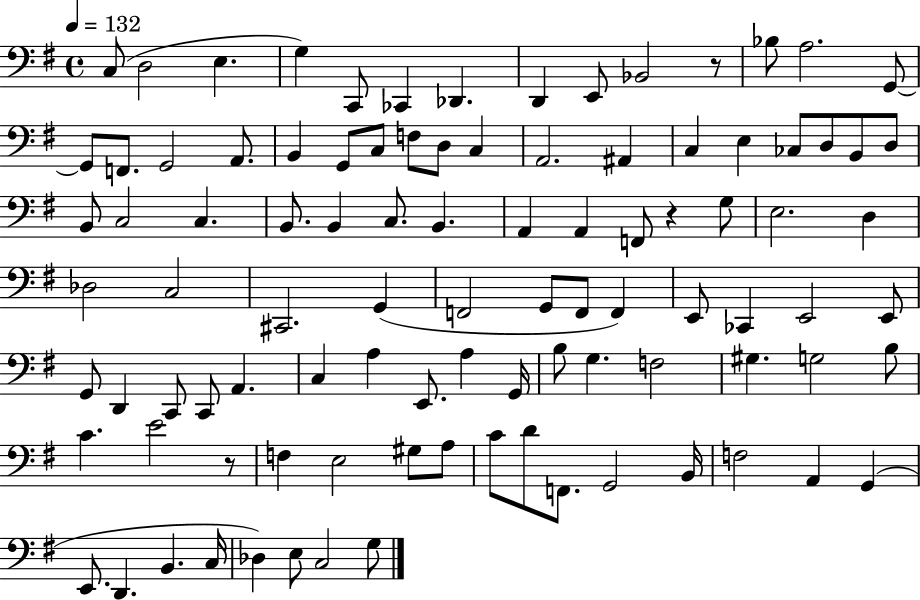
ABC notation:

X:1
T:
M:C
L:1/8
Q:1/4=132
K:G clef=bass
(C, D,4 E,3 | G,2) C,, _C,,2 _D,,3 | D,,2 E,, _B,,4 z | _B, A,6 G,,- |
G,, =F,,3/2 G,,4 A,,3/2 | B,,2 G,, C, =F, D, C,2 | A,,6 ^A,,2 | C,2 E,2 _C, D, B,, D, |
B,, C,4 C,3 | B,,3/2 B,,2 C,3/2 B,,3 | A,,2 A,,2 =F,, z2 G, | E,6 D,2 |
_D,4 C,4 | ^C,,6 (G,,2 | =F,,4 G,, =F,, =F,,2) | E,, _C,,2 E,,4 E,, |
G,, D,,2 C,, C,, A,,3 | C,2 A,2 E,,3/2 A,2 G,,/2 | B, G,3 =F,4 | ^G,3 =G,4 B, |
C3 E4 z | =F,2 E,4 ^G, A, | C D =F,,3/2 G,,4 B,,/2 | =F,4 A,,2 (G,,2 |
E,,3/2 D,,3 B,,3 C,/2 | _D,2) E, C,4 G, |]